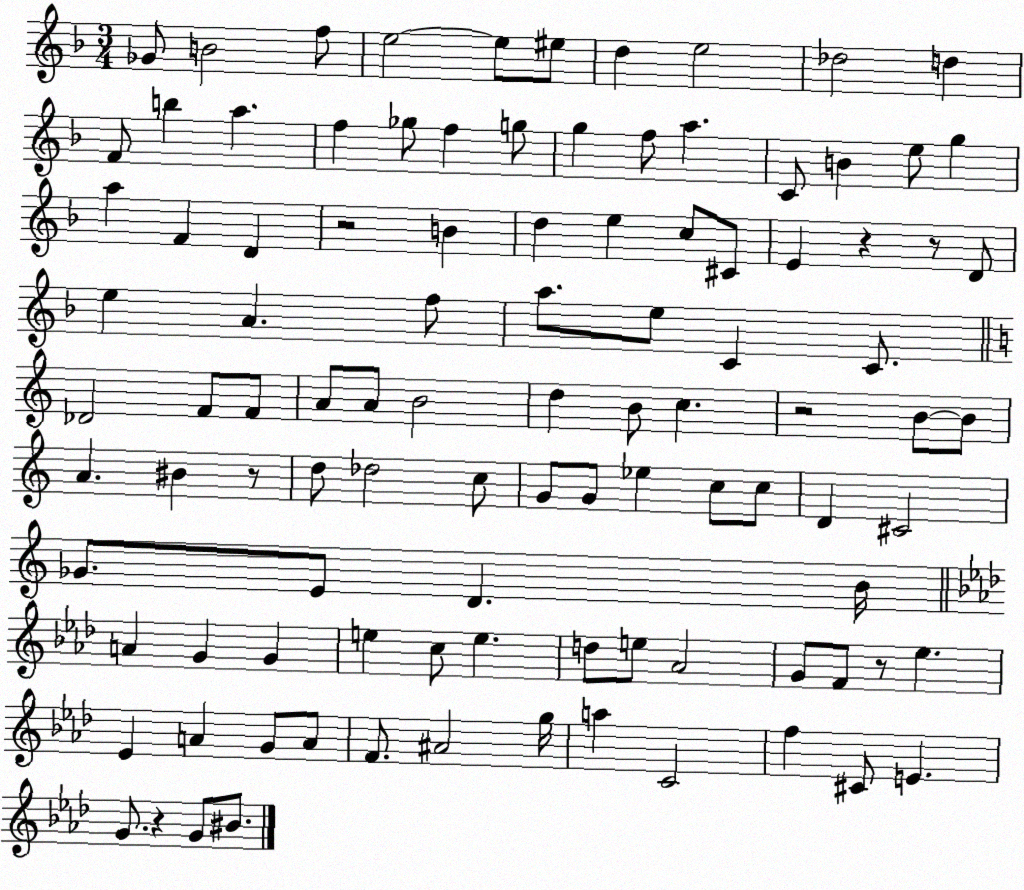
X:1
T:
M:3/4
L:1/8
K:F
_G =B4 f | e4- e ^e | d2 e4 | _d4 =d2 |
F =b2 a3 | f2 _g f2 =g | g2 f a3 | C =B2 e g2 |
a2 F2 D2 | z4 =B2 | d2 e2 c ^C | E2 z2 z D |
e2 A3 f | a3/2 e C2 C3/2 ||
K:Am
_D4 F F | A A B4 | d2 B c3 | z4 B- B |
A3 ^B2 z | d _d4 c | G G _e2 c c | D2 ^C4 |
_G3/2 E D3 B/2 ||
K:Fm
=A2 G2 G2 | =e2 c =e3 | =d =e A4 | G F z e3 |
E2 =A2 G =A | F3/2 ^A4 g/2 | =a2 C4 | f2 ^C =E3 |
G3/2 z2 G ^B3/2 |]